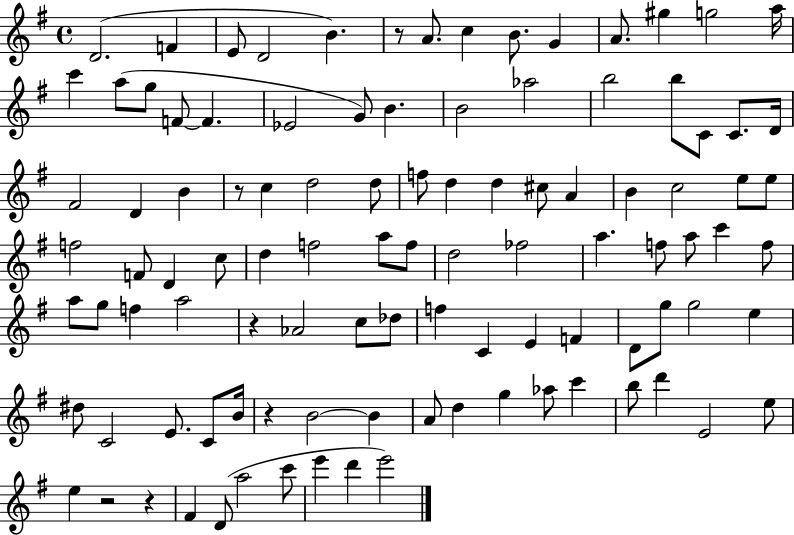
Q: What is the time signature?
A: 4/4